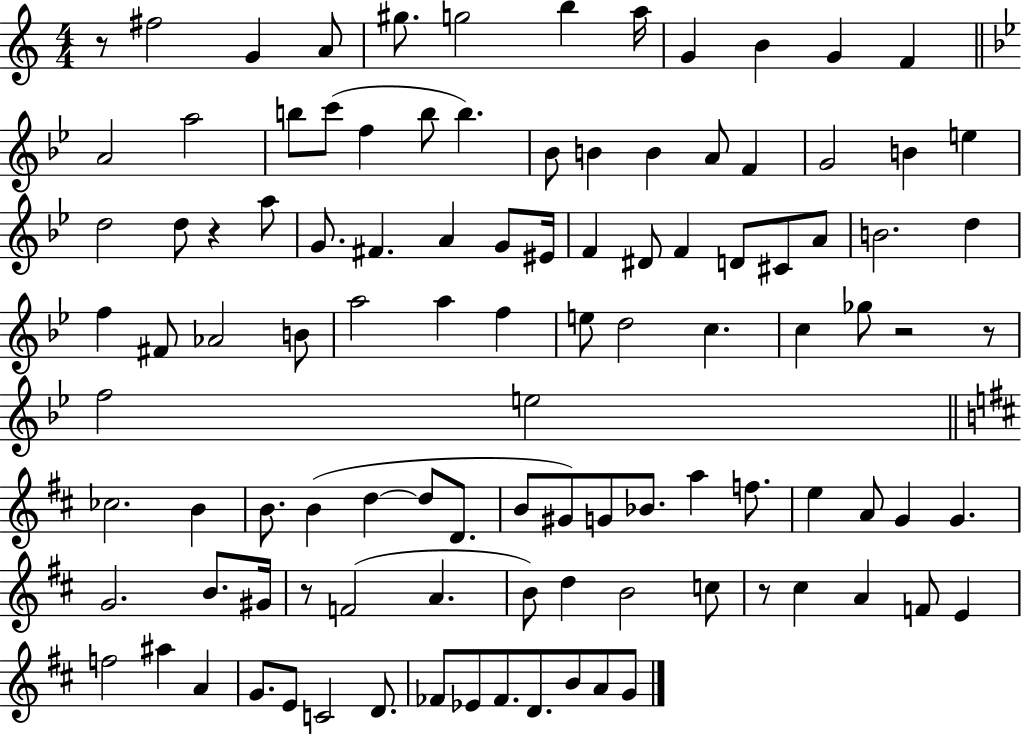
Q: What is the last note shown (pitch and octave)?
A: G4